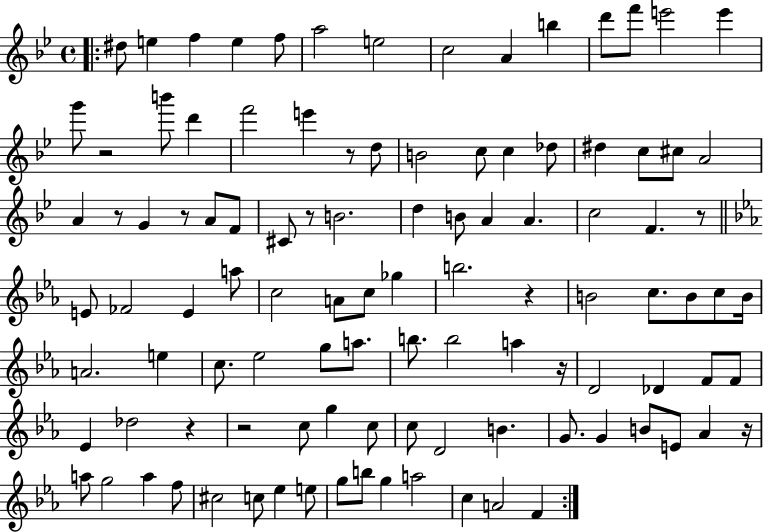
X:1
T:
M:C
L:1/8
K:Bb
|: ^d =e2 f2 =e2 f | a4 =e4 | c4 A2 =b2 | d' f' =e'4 =e'2 |
g' z4 =b' d'2 | f'4 =e'2 z d | =B4 c c2 _d | ^d2 c ^c A4 |
A2 z G2 z A F | ^C z =B6 | d2 =B A2 A3 | c4 F3 z ||
K:Eb
=E _F4 =E2 =a | c4 =A c _g2 | =b6 z2 | =B4 c3/2 =B c =B/2 |
=A6 =e2 | c3/2 e4 g =a3/2 | =b3/2 =b4 =a2 z/2 | D4 _D2 F F |
E2 _d4 z2 | z4 c g2 c | c D4 =B3 | G3/2 G2 =B =E A2 z/2 |
=a g4 =a2 f | ^c4 =c e2 =e | g =b g2 =a4 | c2 =A4 F2 :|